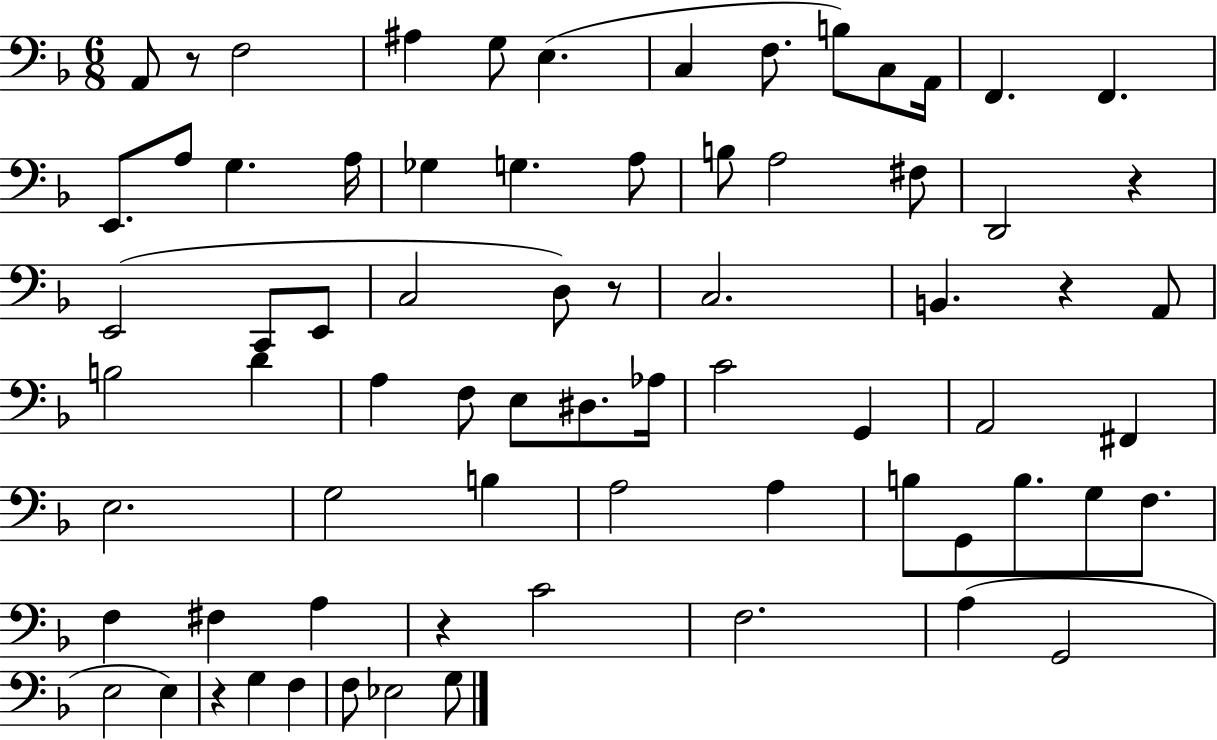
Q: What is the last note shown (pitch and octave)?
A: G3